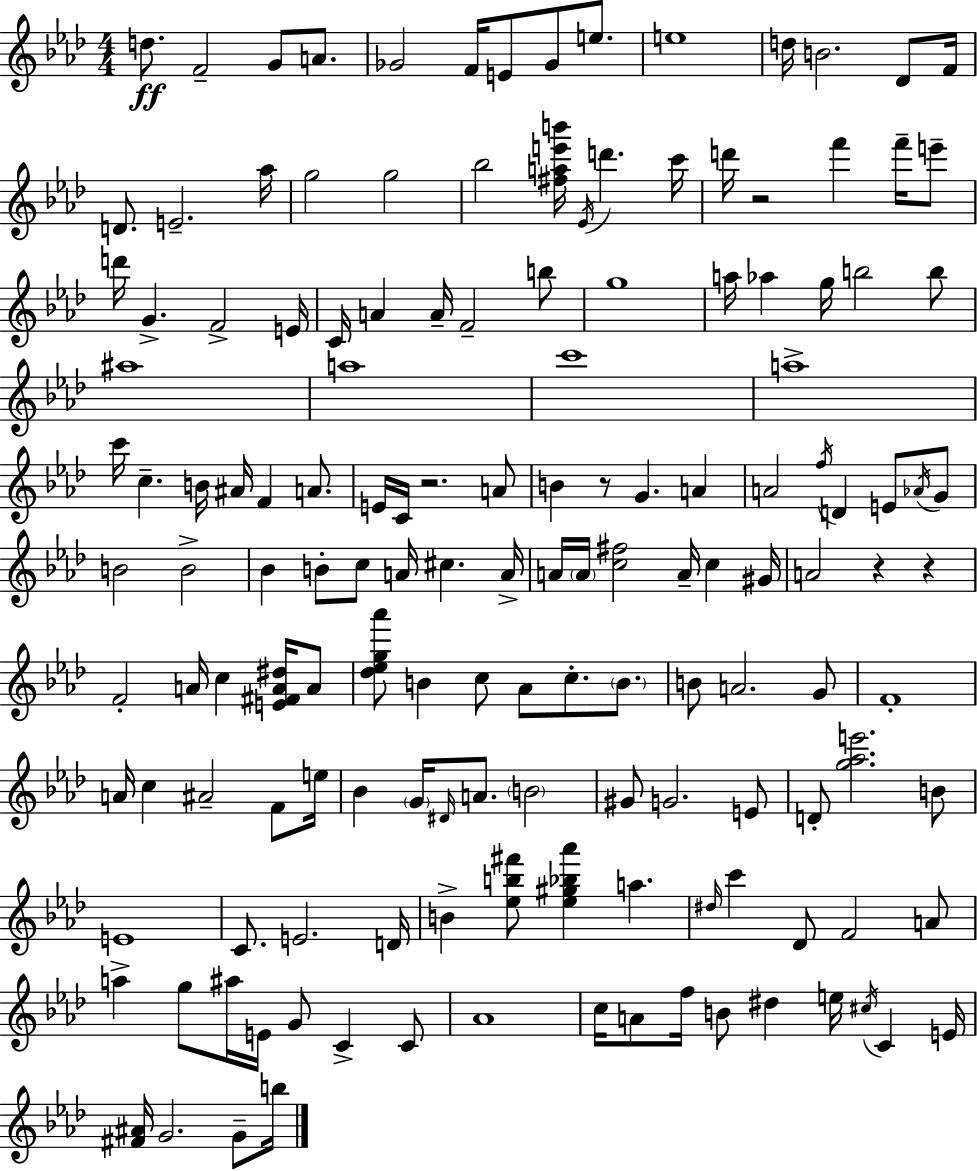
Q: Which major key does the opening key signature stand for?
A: Ab major